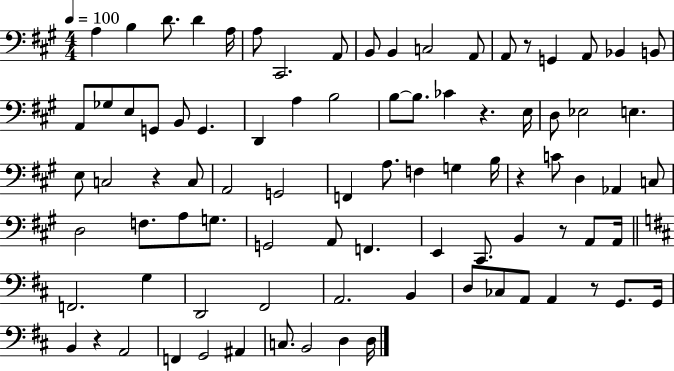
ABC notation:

X:1
T:
M:4/4
L:1/8
Q:1/4=100
K:A clef=bass
A,2 B,2 D3/2 D2 A,/2 | A, C,,6 A,, | B,, B,,2 =C,4 A,, | A,, z =G,,2 A,, _B,,2 =B,, |
A,, _G, E, =G,, B,, =G,,3 | D,,2 A,2 B,4 | B,- B,3/2 _C2 z3 E,/2 | D, _E,4 =E,3 |
E, =C,4 z2 =C, | A,,4 =G,,4 | =F,,2 A,3/2 =F,2 =G,2 B,/2 | z2 =C D,2 _A,,2 =C, |
D,4 =F,3/2 A, =G,3/2 | =G,,4 A,, =F,,3 | E,,2 C,,3/2 B,,2 z A,, A,,/2 ||
K:Bm clef=bass
=F,,6 G,2 | D,,4 F,,4 | A,,6 B,,2 | D, _C, A,, A,,2 z G,,3/2 G,,/2 |
B,,2 z2 A,,4 | =F,,2 G,,4 ^A,,2 | =C,3/2 B,,4 D,2 D,/2 |]